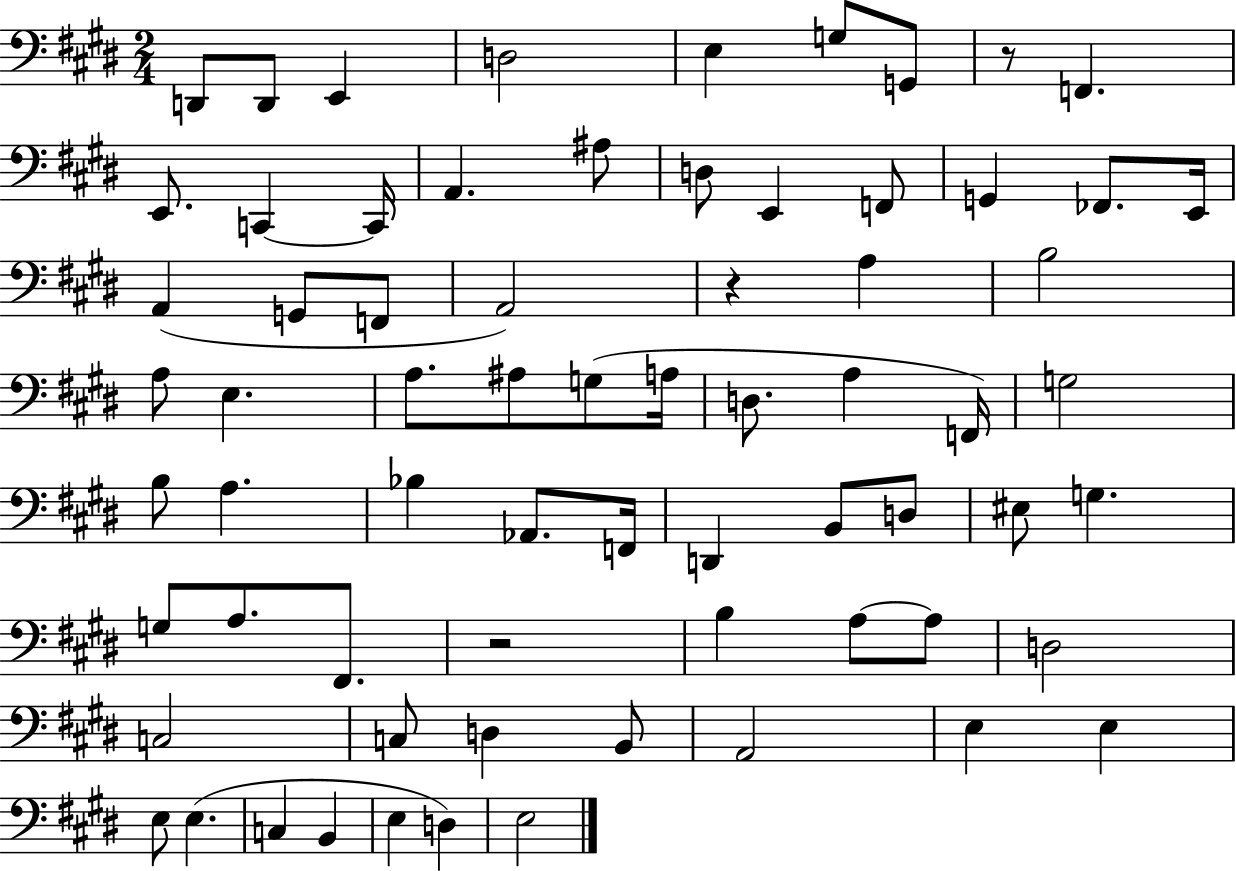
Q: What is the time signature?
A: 2/4